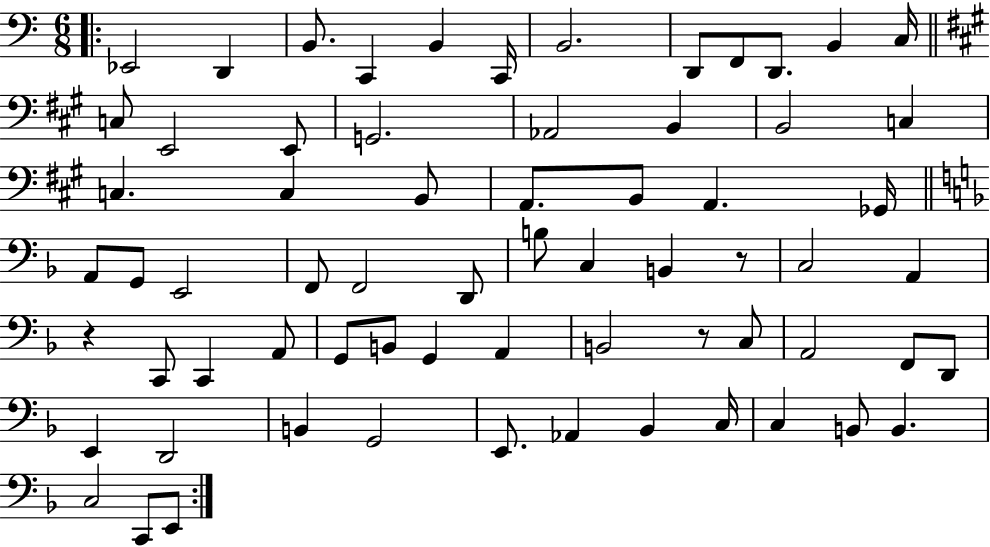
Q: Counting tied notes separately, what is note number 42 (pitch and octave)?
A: G2